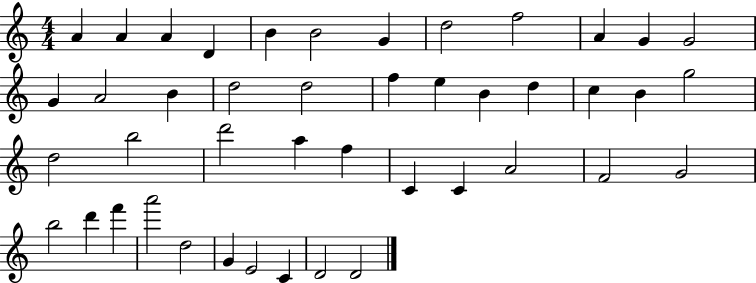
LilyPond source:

{
  \clef treble
  \numericTimeSignature
  \time 4/4
  \key c \major
  a'4 a'4 a'4 d'4 | b'4 b'2 g'4 | d''2 f''2 | a'4 g'4 g'2 | \break g'4 a'2 b'4 | d''2 d''2 | f''4 e''4 b'4 d''4 | c''4 b'4 g''2 | \break d''2 b''2 | d'''2 a''4 f''4 | c'4 c'4 a'2 | f'2 g'2 | \break b''2 d'''4 f'''4 | a'''2 d''2 | g'4 e'2 c'4 | d'2 d'2 | \break \bar "|."
}